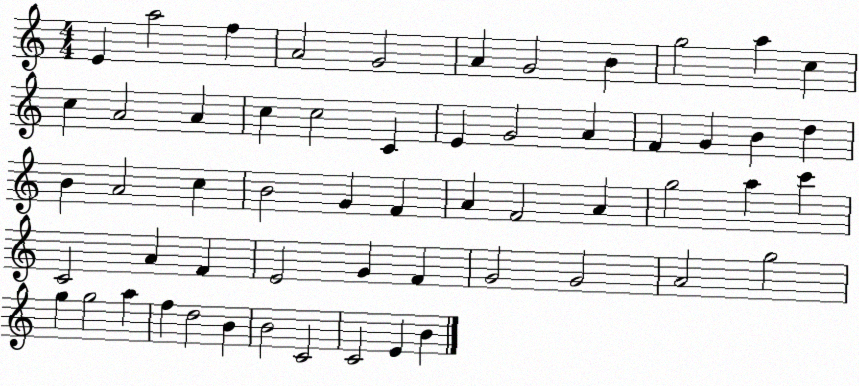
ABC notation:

X:1
T:
M:4/4
L:1/8
K:C
E2 a4 f2 | A4 G4 | A2 G4 B2 | g4 a2 c2 |
c2 A4 A2 | c2 c4 C2 | E2 G4 A2 | F2 G2 B2 d2 |
B2 A4 c2 | B4 G2 F2 | A2 F4 A2 | g4 a2 c'2 |
C4 A2 F2 | E4 G2 F2 | G4 G4 | A4 g4 |
g2 g4 a2 | f2 d4 B2 | B4 C4 | C4 E2 B2 |]